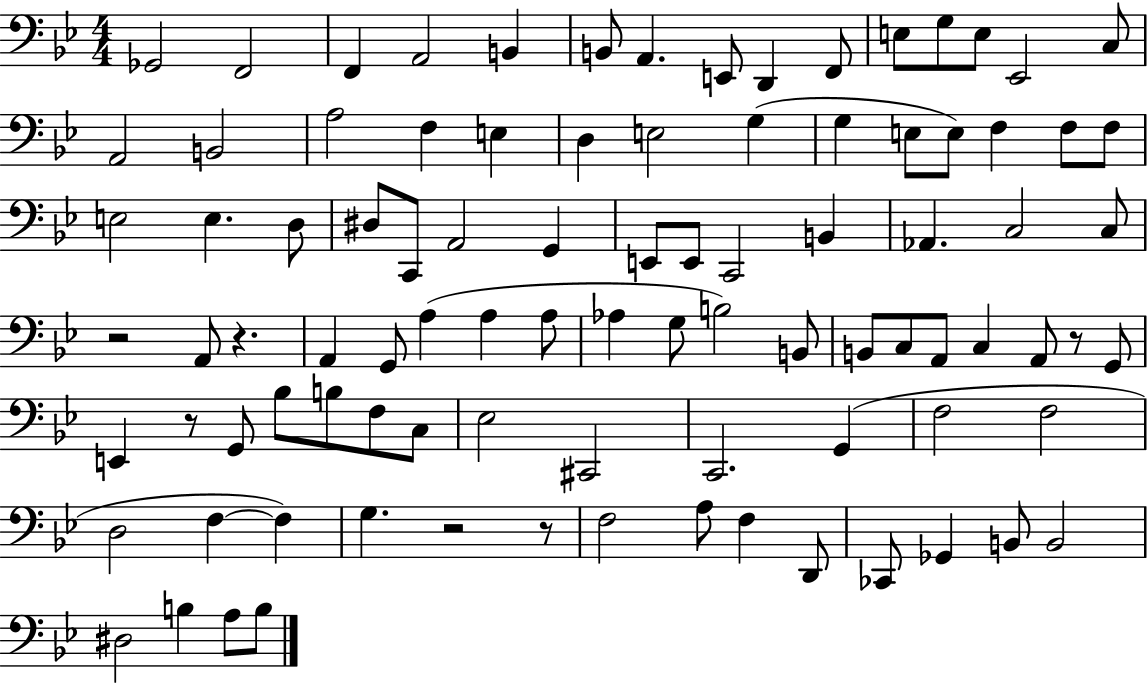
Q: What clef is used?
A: bass